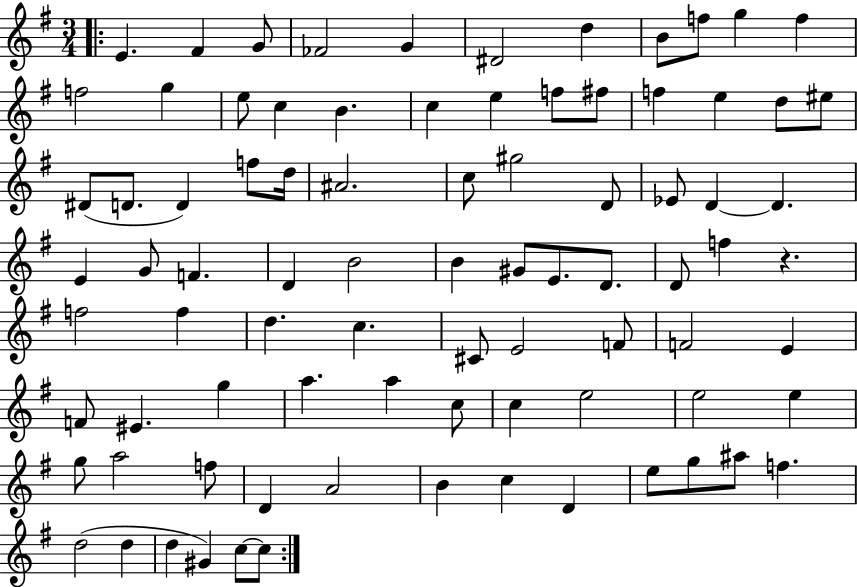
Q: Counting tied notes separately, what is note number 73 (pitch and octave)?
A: C5